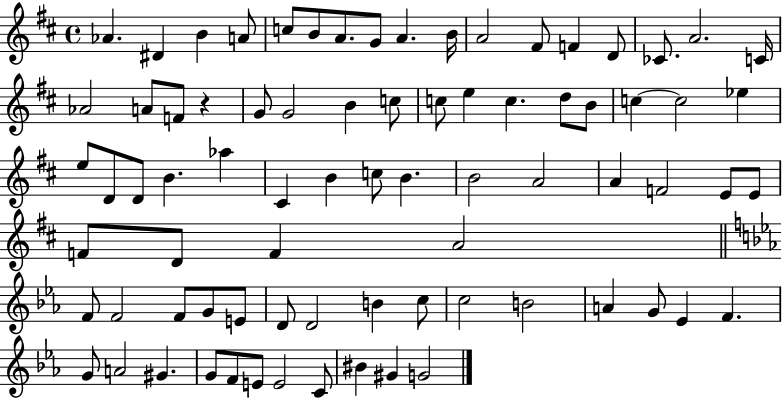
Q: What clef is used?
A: treble